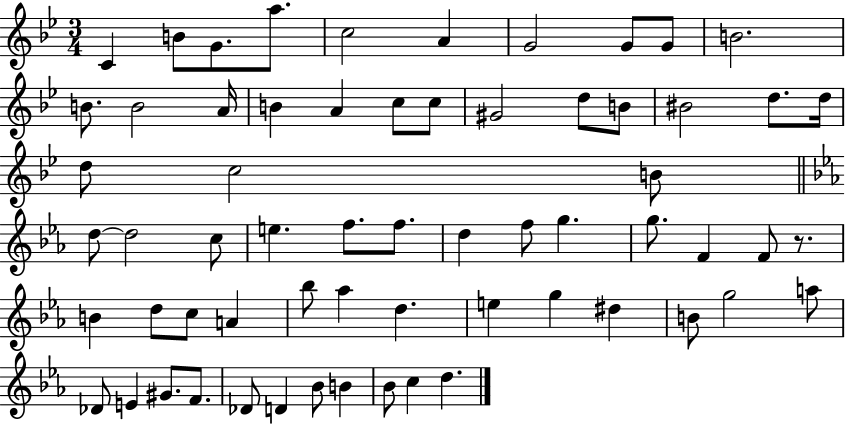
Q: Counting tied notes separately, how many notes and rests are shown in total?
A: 63